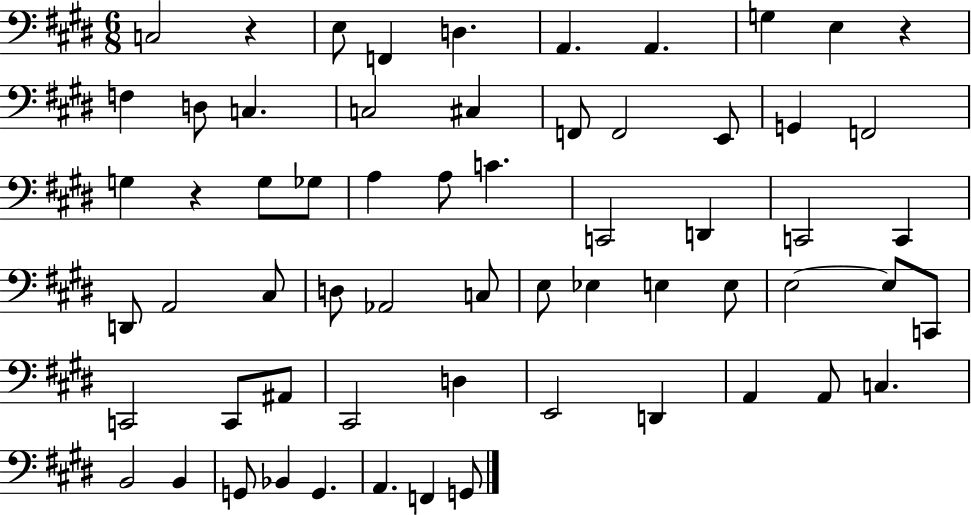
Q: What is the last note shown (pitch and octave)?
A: G2